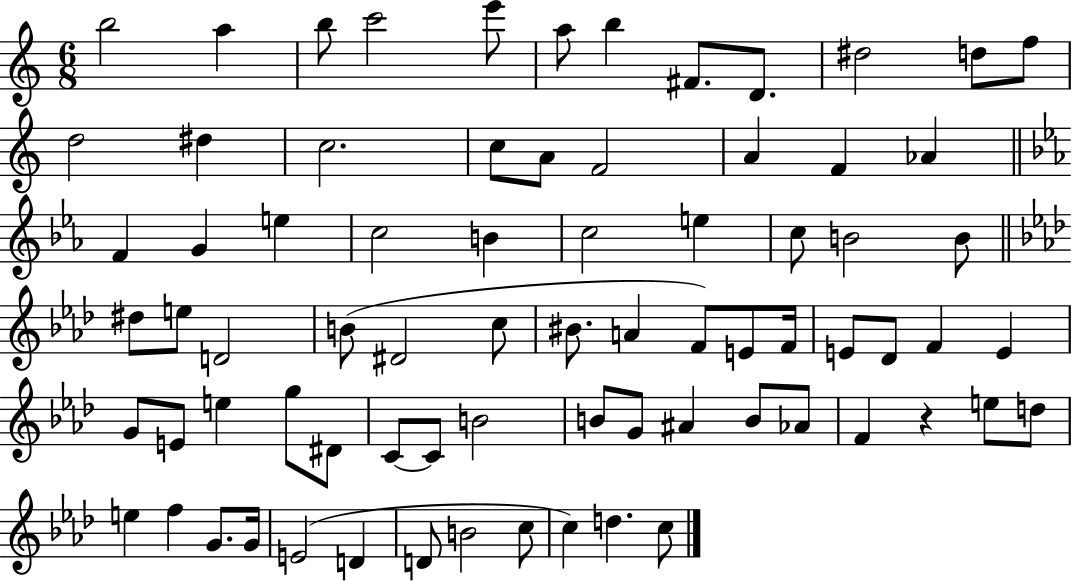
X:1
T:
M:6/8
L:1/8
K:C
b4 a2 | b c'4 e' | a b2 ^F3/2 D3/2 | ^d4 =d f |
d4 ^d2 | c6 | c A F4 | A2 F2 _A2 ||
K:Cm
F2 G2 =e2 | c4 =B2 | c4 =e2 | c =B4 =B ||
K:Fm
^d =e =D4 | (=B ^D4 c | ^B3/2 =A2 F) =E F/2 | =E D F2 =E2 |
G =E =e2 g ^D | C- C =B4 | =B G ^A2 =B _A | F2 z2 =e =d |
=e2 f2 G3/2 G/2 | (=E4 =D2 | =D =B4 c | c2) =d3 c |]